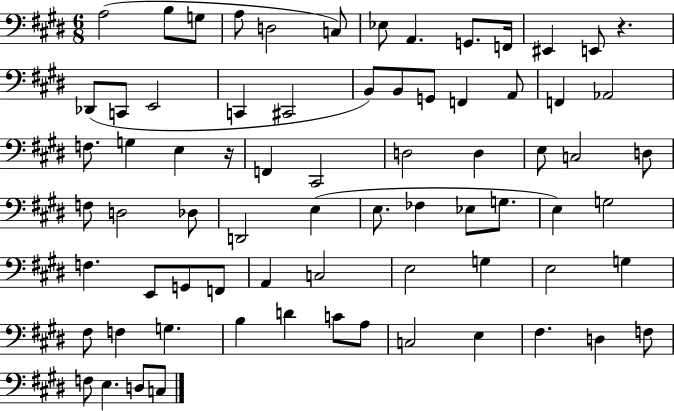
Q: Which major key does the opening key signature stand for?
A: E major